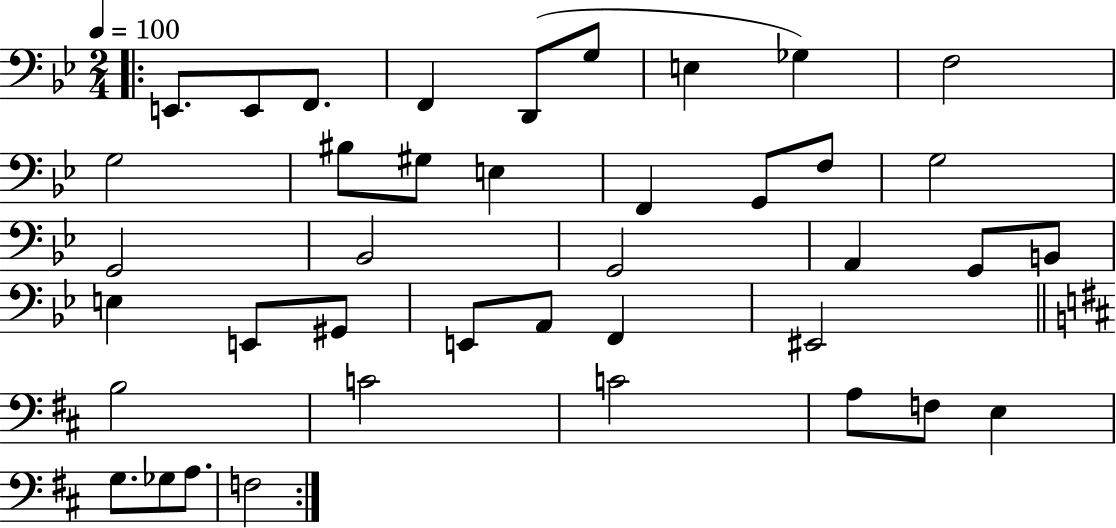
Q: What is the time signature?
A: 2/4